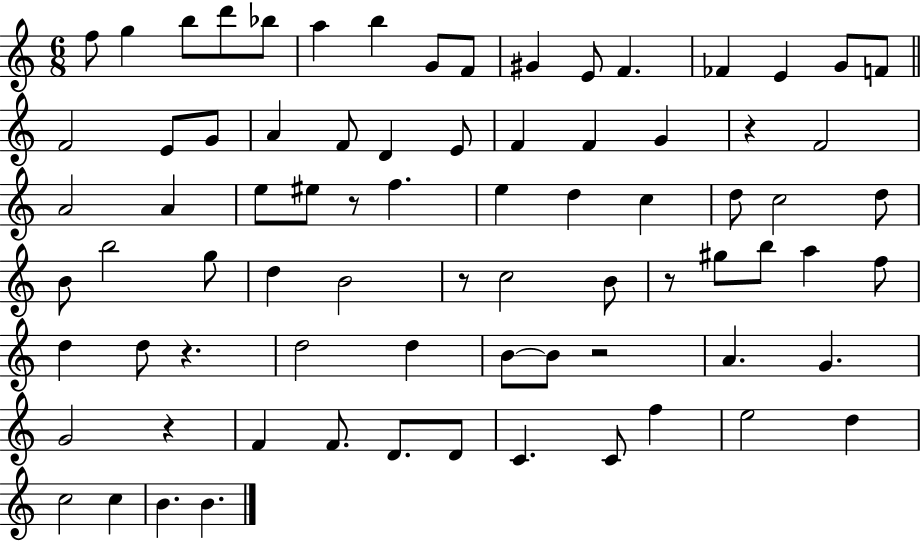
{
  \clef treble
  \numericTimeSignature
  \time 6/8
  \key c \major
  f''8 g''4 b''8 d'''8 bes''8 | a''4 b''4 g'8 f'8 | gis'4 e'8 f'4. | fes'4 e'4 g'8 f'8 | \break \bar "||" \break \key a \minor f'2 e'8 g'8 | a'4 f'8 d'4 e'8 | f'4 f'4 g'4 | r4 f'2 | \break a'2 a'4 | e''8 eis''8 r8 f''4. | e''4 d''4 c''4 | d''8 c''2 d''8 | \break b'8 b''2 g''8 | d''4 b'2 | r8 c''2 b'8 | r8 gis''8 b''8 a''4 f''8 | \break d''4 d''8 r4. | d''2 d''4 | b'8~ b'8 r2 | a'4. g'4. | \break g'2 r4 | f'4 f'8. d'8. d'8 | c'4. c'8 f''4 | e''2 d''4 | \break c''2 c''4 | b'4. b'4. | \bar "|."
}